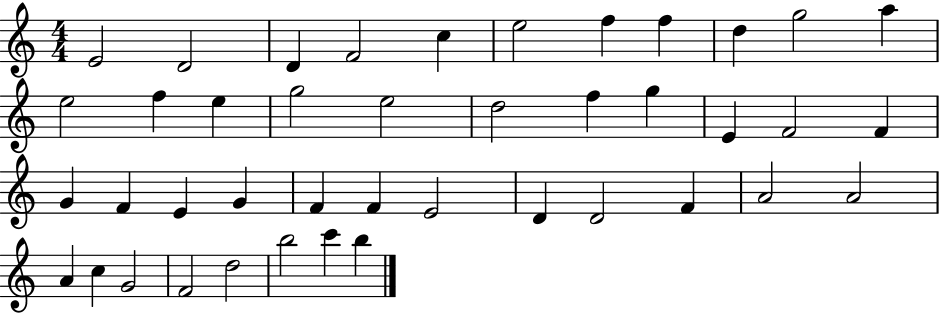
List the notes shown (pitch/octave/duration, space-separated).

E4/h D4/h D4/q F4/h C5/q E5/h F5/q F5/q D5/q G5/h A5/q E5/h F5/q E5/q G5/h E5/h D5/h F5/q G5/q E4/q F4/h F4/q G4/q F4/q E4/q G4/q F4/q F4/q E4/h D4/q D4/h F4/q A4/h A4/h A4/q C5/q G4/h F4/h D5/h B5/h C6/q B5/q